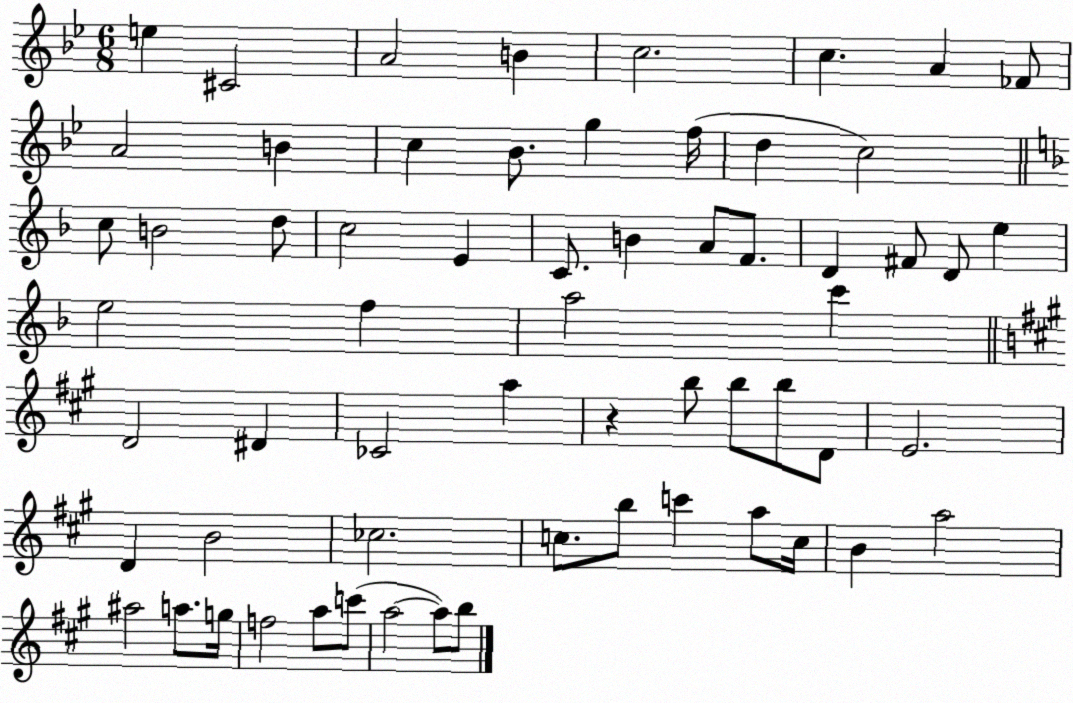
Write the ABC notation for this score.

X:1
T:
M:6/8
L:1/8
K:Bb
=e2 ^C4 | A4 =B2 | c6 | c3 A2 _F |
A4 =B2 | c2 B3/2 g2 (f/2 | d2 c4) ||
K:F
c =B4 d | c4 E2 | C3/2 =B2 A F3/2 | D2 ^F D e2 |
e4 f2 | a4 c'2 ||
K:A
D4 ^D2 | _C4 a2 | z2 b b b D | E6 |
D2 B4 | _c6 | =c3/2 b =c'2 a =c/2 | B2 a4 |
^a4 =a3/2 =g/2 | =f4 a (=c' | a4- a) b |]